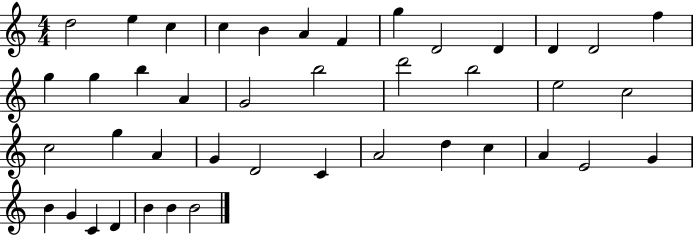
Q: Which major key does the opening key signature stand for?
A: C major